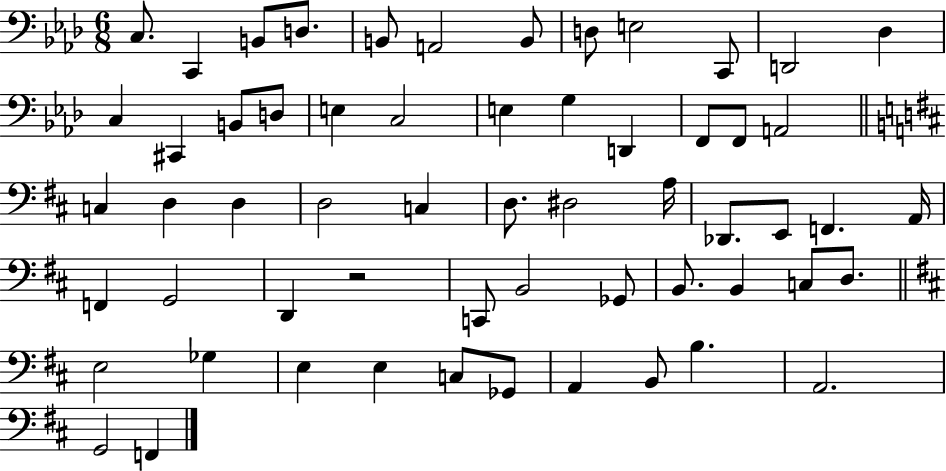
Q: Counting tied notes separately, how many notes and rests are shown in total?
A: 59